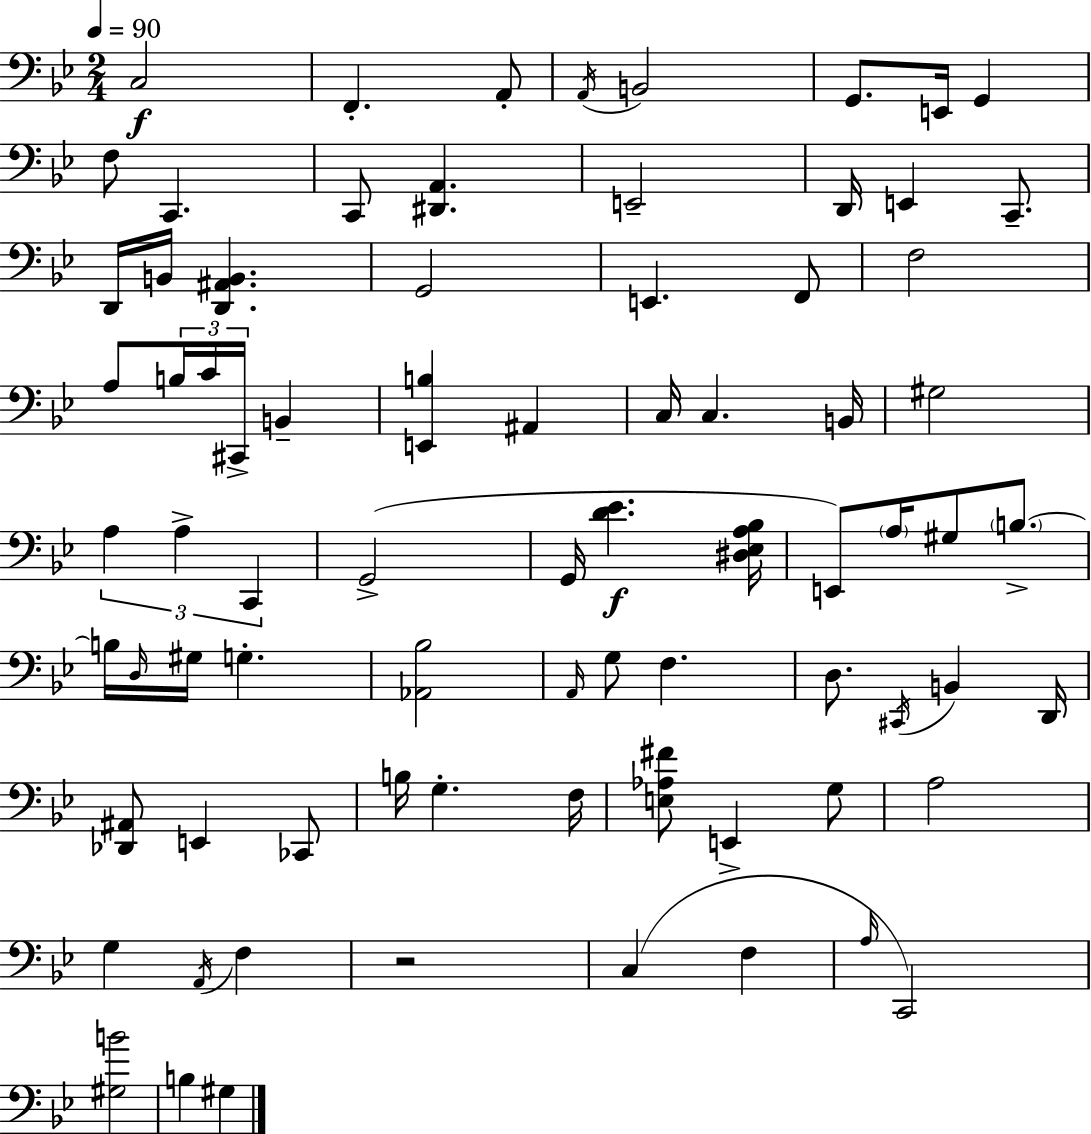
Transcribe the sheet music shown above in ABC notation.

X:1
T:
M:2/4
L:1/8
Q:1/4=90
K:Gm clef=bass
!f!C,4 | .F,,3 .A,, | {/A,,/2} =B,,4 | G,,3/2 =E,,/2 G,,2 |
F, C,,3 | C,, [^D,,A,,]3 | !tenuto!=E,,4 | D,,/2 =E,,2 !tenuto!C,,3/2 |
D,,/2 =B,,/2 [D,,^A,,=B,,]3 | G,,4 | =E,,3 F,, | F,4 |
A, (3=B,/2 C/2 !accent!^C,,/2 !tenuto!=B,,2 | [=E,,=B,]2 ^A,,2 | C,/2 C,3 =B,,/2 | ^G,4 |
(3A,2 !accent!A,2 C,,2 | (!accent!G,,4 | G,,/2 !f![DE]3 [^D,E,A,B,]/2 | =E,,) A,/2 ^G, !accent!=B,3/2- |
=B,/2 {D,/2} ^G,/2 .=G,3 | [_A,,B,]4 | {A,,/2} G, F,3 | D,3/2 {/^C,,/2} =B,,2 D,,/2 |
[_D,,^A,,] =E,,2 _C,, | =B,/2 .G,3 F,/2 | [=E,_A,^F] !accent!=E,,2 G, | A,4 |
G,2 {/A,,/2} F,2 | z4 | (C,2 F,2 | {A,/2} C,,4) |
[^G,=B]4 | =B,2 ^G,2 |]